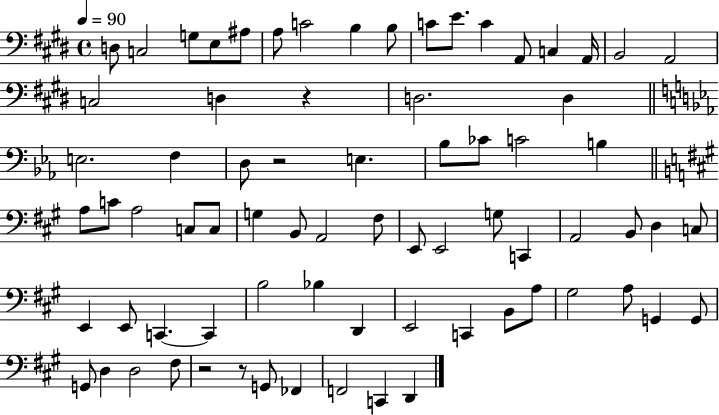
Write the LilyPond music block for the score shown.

{
  \clef bass
  \time 4/4
  \defaultTimeSignature
  \key e \major
  \tempo 4 = 90
  d8 c2 g8 e8 ais8 | a8 c'2 b4 b8 | c'8 e'8. c'4 a,8 c4 a,16 | b,2 a,2 | \break c2 d4 r4 | d2. d4 | \bar "||" \break \key ees \major e2. f4 | d8 r2 e4. | bes8 ces'8 c'2 b4 | \bar "||" \break \key a \major a8 c'8 a2 c8 c8 | g4 b,8 a,2 fis8 | e,8 e,2 g8 c,4 | a,2 b,8 d4 c8 | \break e,4 e,8 c,4.~ c,4 | b2 bes4 d,4 | e,2 c,4 b,8 a8 | gis2 a8 g,4 g,8 | \break g,8 d4 d2 fis8 | r2 r8 g,8 fes,4 | f,2 c,4 d,4 | \bar "|."
}